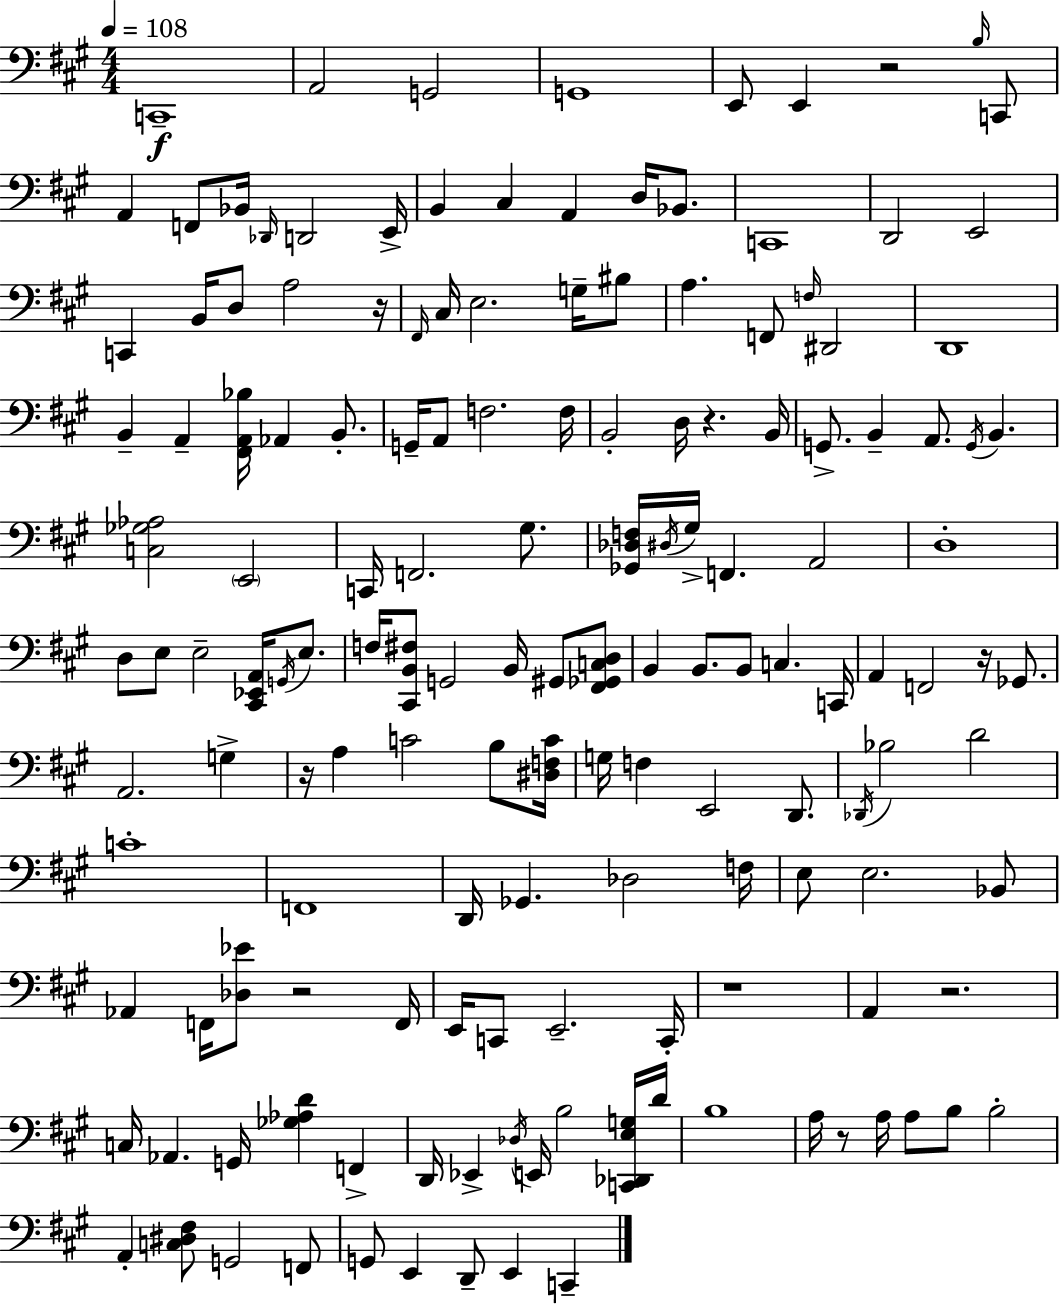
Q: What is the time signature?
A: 4/4